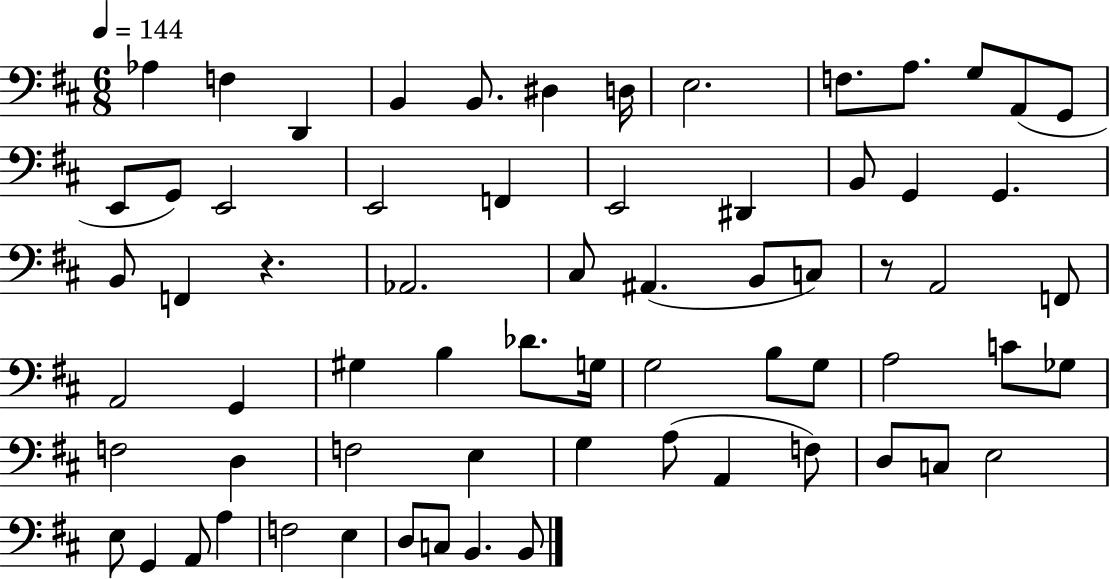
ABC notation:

X:1
T:
M:6/8
L:1/8
Q:1/4=144
K:D clef=bass
_A,2 =F,2 D,,2 | B,,2 B,,3/2 ^D,2 =D,/2 | E,6 | =F,3/2 A,3/2 G, (A,, G,, |
E,, G,,) E,,4 | E,,4 =F,,2 | E,,4 ^D,,2 | B,, G,,2 G,,3 |
B,, =F,,2 z3 | _A,,6 | C, (^A,,3 B,, =C,) | z A,,4 =F,, |
A,,4 G,,2 | ^G,2 B,2 _D3/2 =G,/2 | G,4 B, G, | A,4 =C _G, |
=F,4 D,2 | =F,4 E,2 | G,2 (A, A,,2 =F,) | D, =C, E,4 |
E, G,,2 A,, A,2 | =F,4 E,2 | D, =C, B,,3 B,, |]